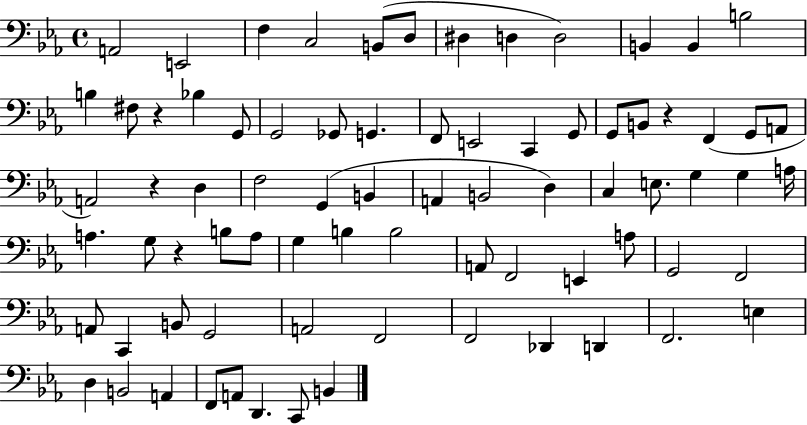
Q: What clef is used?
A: bass